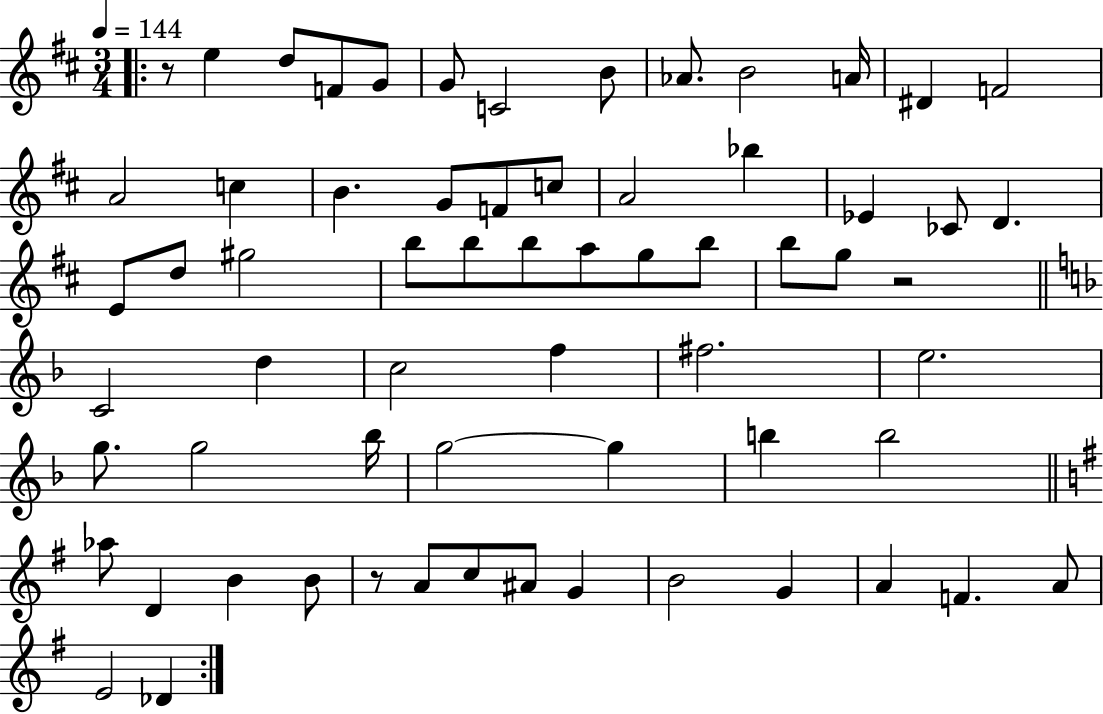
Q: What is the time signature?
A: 3/4